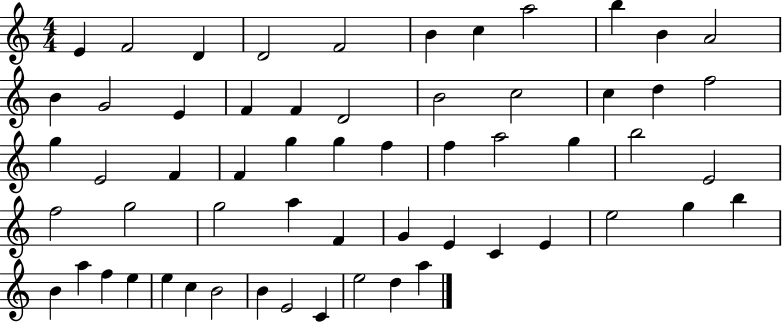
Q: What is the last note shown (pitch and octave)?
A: A5